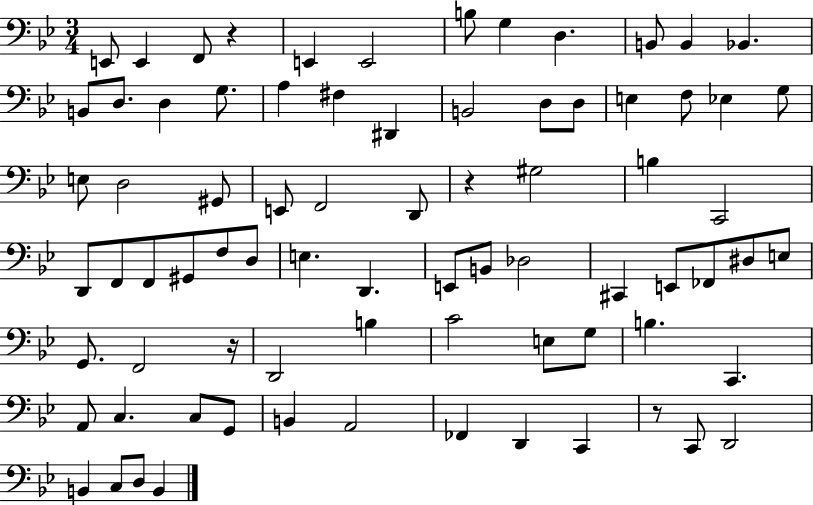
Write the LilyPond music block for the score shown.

{
  \clef bass
  \numericTimeSignature
  \time 3/4
  \key bes \major
  e,8 e,4 f,8 r4 | e,4 e,2 | b8 g4 d4. | b,8 b,4 bes,4. | \break b,8 d8. d4 g8. | a4 fis4 dis,4 | b,2 d8 d8 | e4 f8 ees4 g8 | \break e8 d2 gis,8 | e,8 f,2 d,8 | r4 gis2 | b4 c,2 | \break d,8 f,8 f,8 gis,8 f8 d8 | e4. d,4. | e,8 b,8 des2 | cis,4 e,8 fes,8 dis8 e8 | \break g,8. f,2 r16 | d,2 b4 | c'2 e8 g8 | b4. c,4. | \break a,8 c4. c8 g,8 | b,4 a,2 | fes,4 d,4 c,4 | r8 c,8 d,2 | \break b,4 c8 d8 b,4 | \bar "|."
}